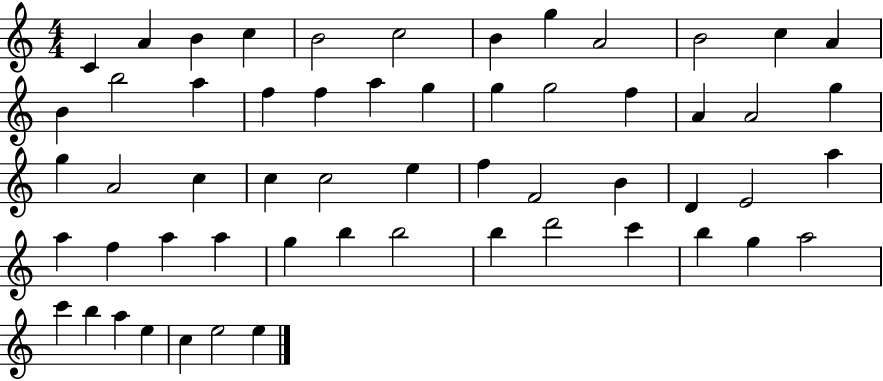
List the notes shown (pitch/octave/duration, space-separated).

C4/q A4/q B4/q C5/q B4/h C5/h B4/q G5/q A4/h B4/h C5/q A4/q B4/q B5/h A5/q F5/q F5/q A5/q G5/q G5/q G5/h F5/q A4/q A4/h G5/q G5/q A4/h C5/q C5/q C5/h E5/q F5/q F4/h B4/q D4/q E4/h A5/q A5/q F5/q A5/q A5/q G5/q B5/q B5/h B5/q D6/h C6/q B5/q G5/q A5/h C6/q B5/q A5/q E5/q C5/q E5/h E5/q